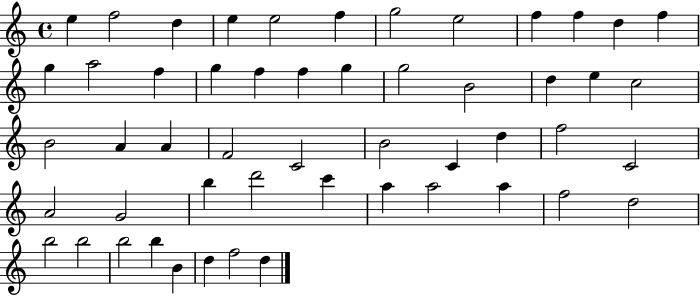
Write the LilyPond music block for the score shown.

{
  \clef treble
  \time 4/4
  \defaultTimeSignature
  \key c \major
  e''4 f''2 d''4 | e''4 e''2 f''4 | g''2 e''2 | f''4 f''4 d''4 f''4 | \break g''4 a''2 f''4 | g''4 f''4 f''4 g''4 | g''2 b'2 | d''4 e''4 c''2 | \break b'2 a'4 a'4 | f'2 c'2 | b'2 c'4 d''4 | f''2 c'2 | \break a'2 g'2 | b''4 d'''2 c'''4 | a''4 a''2 a''4 | f''2 d''2 | \break b''2 b''2 | b''2 b''4 b'4 | d''4 f''2 d''4 | \bar "|."
}